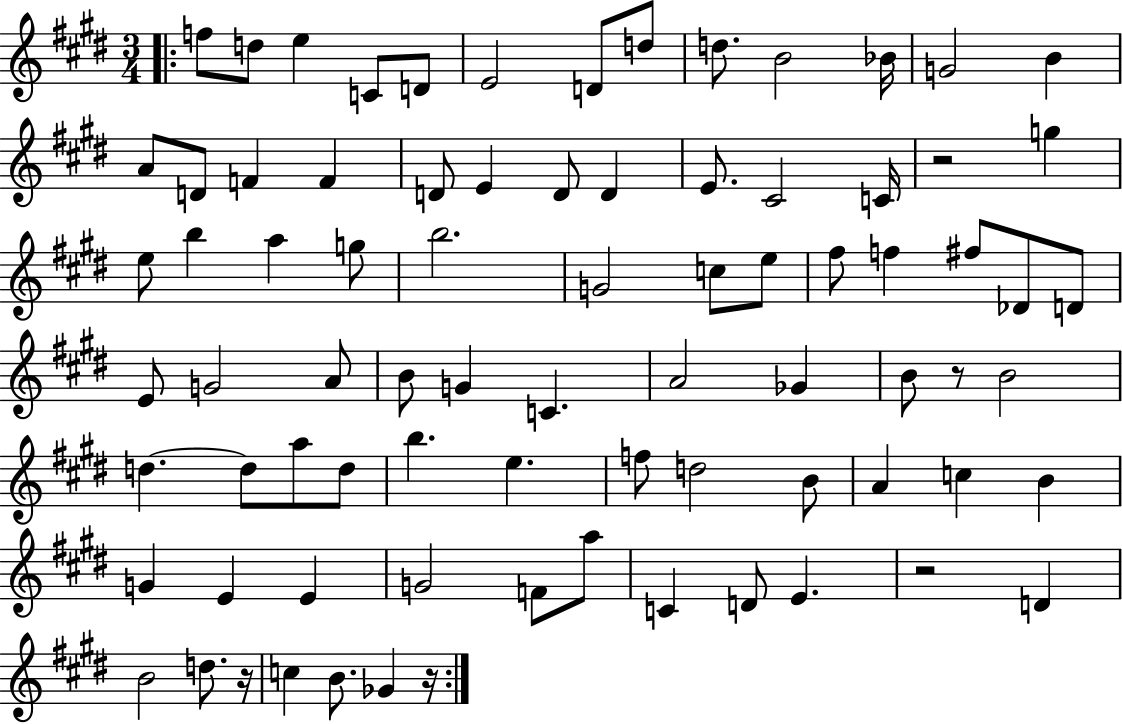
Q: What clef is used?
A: treble